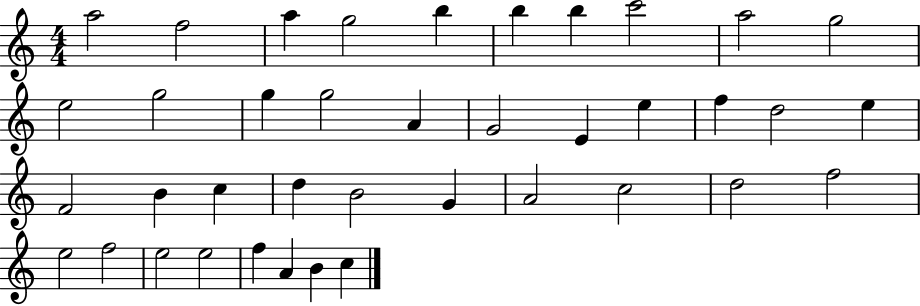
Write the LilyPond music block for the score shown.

{
  \clef treble
  \numericTimeSignature
  \time 4/4
  \key c \major
  a''2 f''2 | a''4 g''2 b''4 | b''4 b''4 c'''2 | a''2 g''2 | \break e''2 g''2 | g''4 g''2 a'4 | g'2 e'4 e''4 | f''4 d''2 e''4 | \break f'2 b'4 c''4 | d''4 b'2 g'4 | a'2 c''2 | d''2 f''2 | \break e''2 f''2 | e''2 e''2 | f''4 a'4 b'4 c''4 | \bar "|."
}